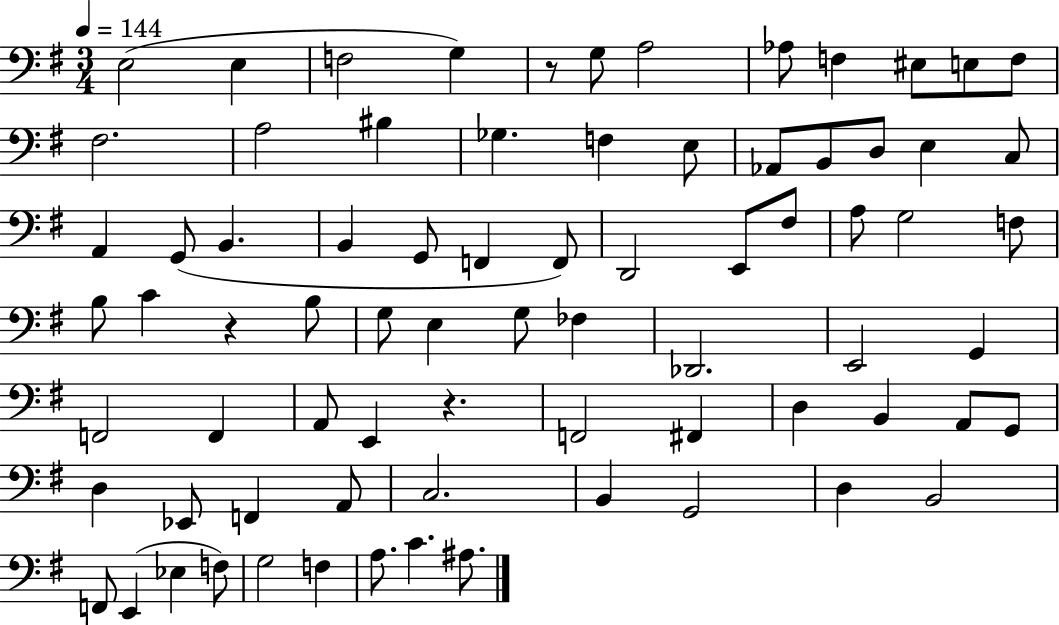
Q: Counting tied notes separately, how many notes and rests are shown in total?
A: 76